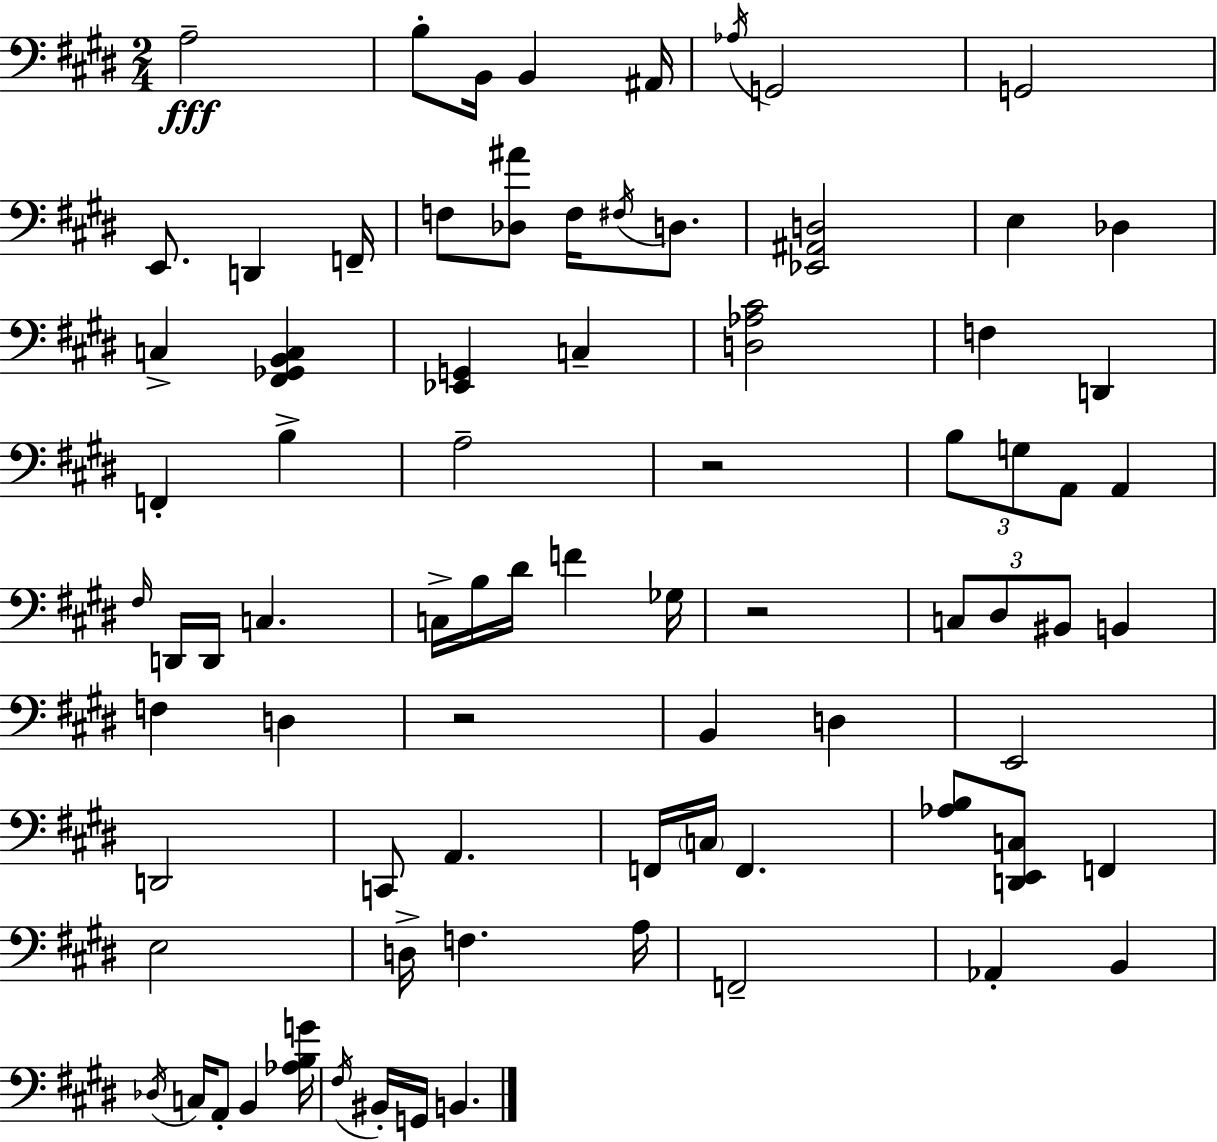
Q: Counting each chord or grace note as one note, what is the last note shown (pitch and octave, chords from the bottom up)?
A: B2